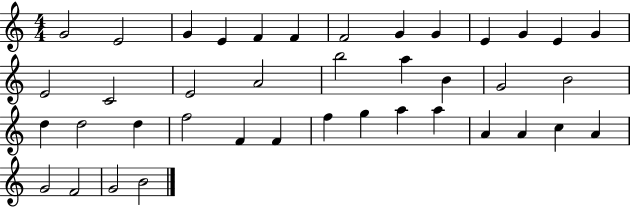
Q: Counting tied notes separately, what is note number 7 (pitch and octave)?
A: F4